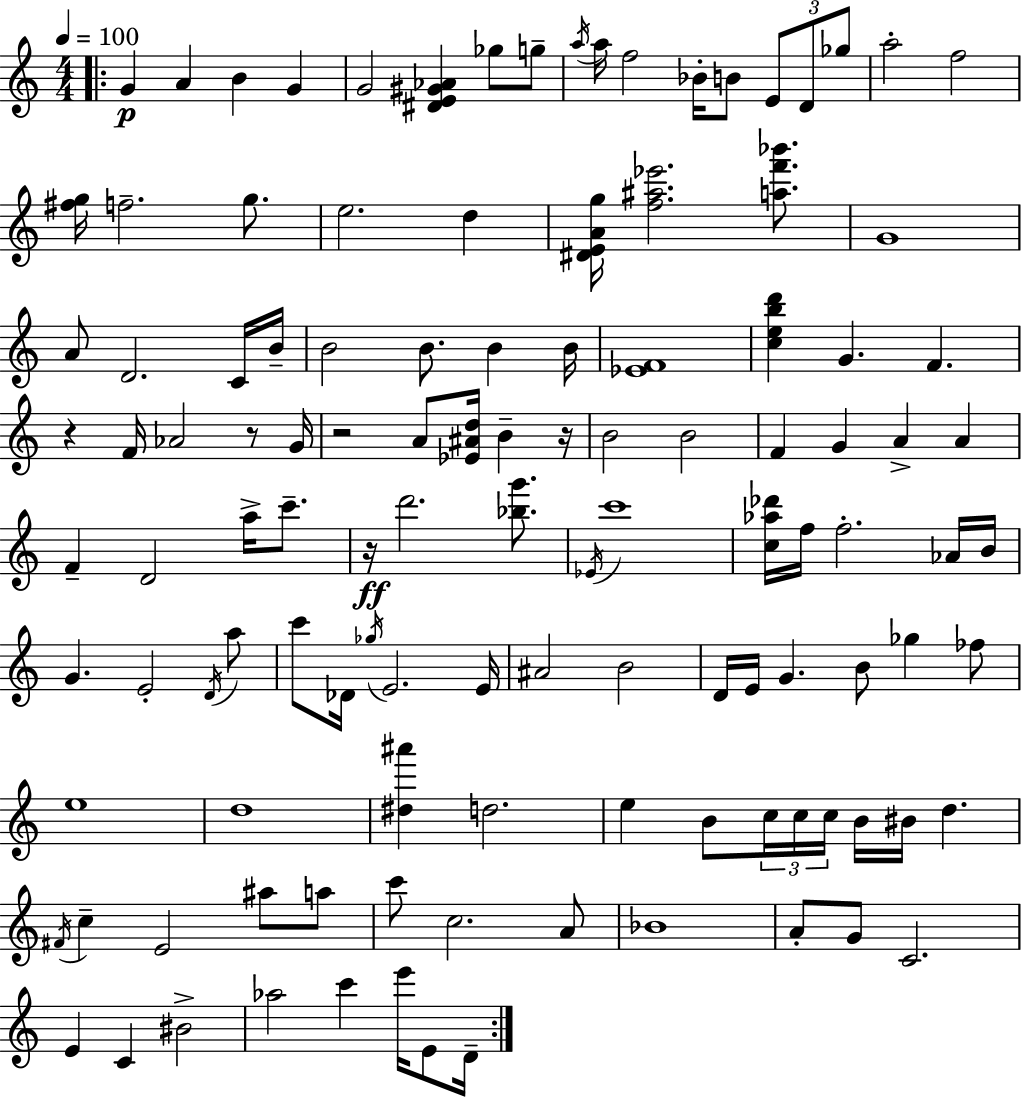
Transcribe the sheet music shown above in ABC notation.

X:1
T:
M:4/4
L:1/8
Q:1/4=100
K:Am
|: !p!G2 A2 B2 G2 | G4 [^DE^G_A]2 _g !tenuto!=g | {/a/2} a/2 f4 ._B/2 =B (3E D _g | .a4 f4 |
[^fg]/2 !tenuto!=f6 g3/2 | e6 d2 | [^DEAg]/2 [f^a_e']6 [=af'_b']3/2 | G8 |
A D6 C/2 !tenuto!B/2 | B4 B3/2 B2 B/2 | [_EF]8 | [cebd']2 G3 F3 |
z2 F/2 _A4 z G/2 | z4 A [_E^Ad]/2 !tenuto!B2 z/2 | B4 B4 | F2 G2 !accent!A2 A2 |
!tenuto!F2 D4 !accent!a/2 !tenuto!c'3/2 | !ff!z/2 d'6 [_bg']3/2 | {/_E/2} c'8 | [c_a_d']/2 f/2 .f6 _A/2 B/2 |
G3 .E4 {/D/2} a | c' _D/2 {/_g/2} E6 E/2 | ^A4 B4 | D/2 E/2 G3 B _g2 _f |
e8 | d8 | [^d^a']2 =d6 | e2 B (3c/2 c/2 c/2 B/2 ^B/2 d3 |
{/^F/2} !tenuto!c2 E4 ^a =a | c' c6 A | _B8 | .A G C6 |
E2 C2 !accent!^B4 | _a4 c'2 e'/2 E !tenuto!D/2 :|